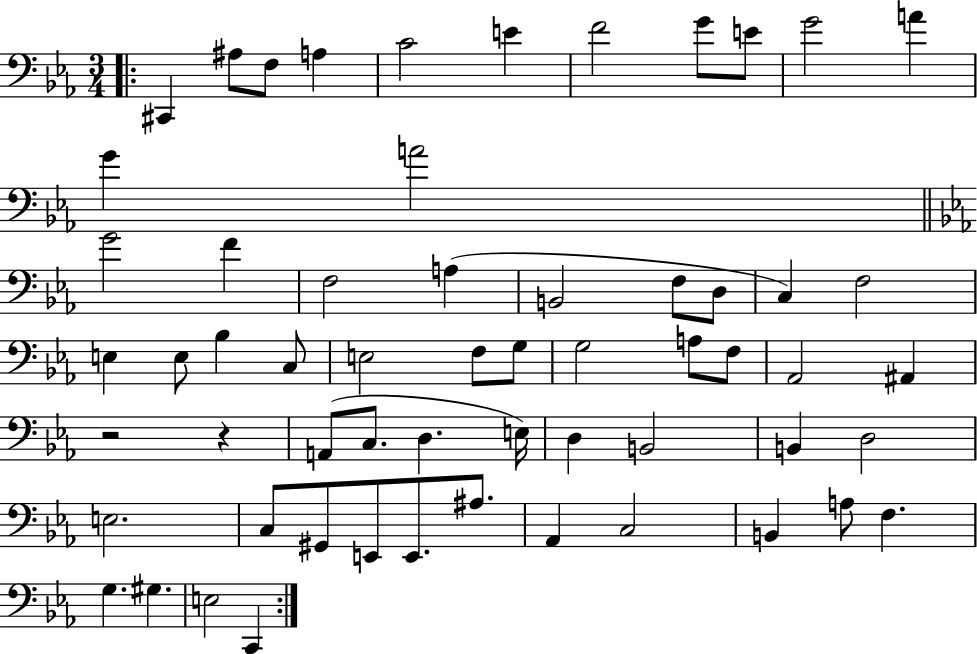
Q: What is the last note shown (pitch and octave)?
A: C2